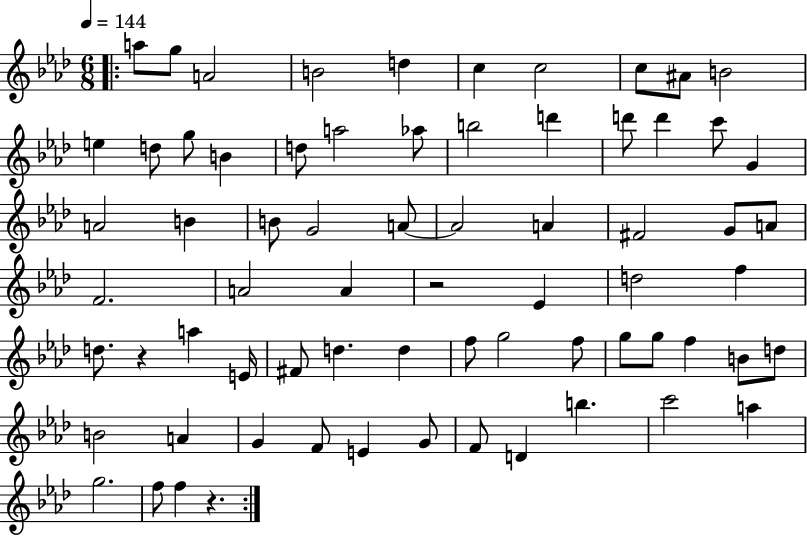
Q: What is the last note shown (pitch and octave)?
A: F5